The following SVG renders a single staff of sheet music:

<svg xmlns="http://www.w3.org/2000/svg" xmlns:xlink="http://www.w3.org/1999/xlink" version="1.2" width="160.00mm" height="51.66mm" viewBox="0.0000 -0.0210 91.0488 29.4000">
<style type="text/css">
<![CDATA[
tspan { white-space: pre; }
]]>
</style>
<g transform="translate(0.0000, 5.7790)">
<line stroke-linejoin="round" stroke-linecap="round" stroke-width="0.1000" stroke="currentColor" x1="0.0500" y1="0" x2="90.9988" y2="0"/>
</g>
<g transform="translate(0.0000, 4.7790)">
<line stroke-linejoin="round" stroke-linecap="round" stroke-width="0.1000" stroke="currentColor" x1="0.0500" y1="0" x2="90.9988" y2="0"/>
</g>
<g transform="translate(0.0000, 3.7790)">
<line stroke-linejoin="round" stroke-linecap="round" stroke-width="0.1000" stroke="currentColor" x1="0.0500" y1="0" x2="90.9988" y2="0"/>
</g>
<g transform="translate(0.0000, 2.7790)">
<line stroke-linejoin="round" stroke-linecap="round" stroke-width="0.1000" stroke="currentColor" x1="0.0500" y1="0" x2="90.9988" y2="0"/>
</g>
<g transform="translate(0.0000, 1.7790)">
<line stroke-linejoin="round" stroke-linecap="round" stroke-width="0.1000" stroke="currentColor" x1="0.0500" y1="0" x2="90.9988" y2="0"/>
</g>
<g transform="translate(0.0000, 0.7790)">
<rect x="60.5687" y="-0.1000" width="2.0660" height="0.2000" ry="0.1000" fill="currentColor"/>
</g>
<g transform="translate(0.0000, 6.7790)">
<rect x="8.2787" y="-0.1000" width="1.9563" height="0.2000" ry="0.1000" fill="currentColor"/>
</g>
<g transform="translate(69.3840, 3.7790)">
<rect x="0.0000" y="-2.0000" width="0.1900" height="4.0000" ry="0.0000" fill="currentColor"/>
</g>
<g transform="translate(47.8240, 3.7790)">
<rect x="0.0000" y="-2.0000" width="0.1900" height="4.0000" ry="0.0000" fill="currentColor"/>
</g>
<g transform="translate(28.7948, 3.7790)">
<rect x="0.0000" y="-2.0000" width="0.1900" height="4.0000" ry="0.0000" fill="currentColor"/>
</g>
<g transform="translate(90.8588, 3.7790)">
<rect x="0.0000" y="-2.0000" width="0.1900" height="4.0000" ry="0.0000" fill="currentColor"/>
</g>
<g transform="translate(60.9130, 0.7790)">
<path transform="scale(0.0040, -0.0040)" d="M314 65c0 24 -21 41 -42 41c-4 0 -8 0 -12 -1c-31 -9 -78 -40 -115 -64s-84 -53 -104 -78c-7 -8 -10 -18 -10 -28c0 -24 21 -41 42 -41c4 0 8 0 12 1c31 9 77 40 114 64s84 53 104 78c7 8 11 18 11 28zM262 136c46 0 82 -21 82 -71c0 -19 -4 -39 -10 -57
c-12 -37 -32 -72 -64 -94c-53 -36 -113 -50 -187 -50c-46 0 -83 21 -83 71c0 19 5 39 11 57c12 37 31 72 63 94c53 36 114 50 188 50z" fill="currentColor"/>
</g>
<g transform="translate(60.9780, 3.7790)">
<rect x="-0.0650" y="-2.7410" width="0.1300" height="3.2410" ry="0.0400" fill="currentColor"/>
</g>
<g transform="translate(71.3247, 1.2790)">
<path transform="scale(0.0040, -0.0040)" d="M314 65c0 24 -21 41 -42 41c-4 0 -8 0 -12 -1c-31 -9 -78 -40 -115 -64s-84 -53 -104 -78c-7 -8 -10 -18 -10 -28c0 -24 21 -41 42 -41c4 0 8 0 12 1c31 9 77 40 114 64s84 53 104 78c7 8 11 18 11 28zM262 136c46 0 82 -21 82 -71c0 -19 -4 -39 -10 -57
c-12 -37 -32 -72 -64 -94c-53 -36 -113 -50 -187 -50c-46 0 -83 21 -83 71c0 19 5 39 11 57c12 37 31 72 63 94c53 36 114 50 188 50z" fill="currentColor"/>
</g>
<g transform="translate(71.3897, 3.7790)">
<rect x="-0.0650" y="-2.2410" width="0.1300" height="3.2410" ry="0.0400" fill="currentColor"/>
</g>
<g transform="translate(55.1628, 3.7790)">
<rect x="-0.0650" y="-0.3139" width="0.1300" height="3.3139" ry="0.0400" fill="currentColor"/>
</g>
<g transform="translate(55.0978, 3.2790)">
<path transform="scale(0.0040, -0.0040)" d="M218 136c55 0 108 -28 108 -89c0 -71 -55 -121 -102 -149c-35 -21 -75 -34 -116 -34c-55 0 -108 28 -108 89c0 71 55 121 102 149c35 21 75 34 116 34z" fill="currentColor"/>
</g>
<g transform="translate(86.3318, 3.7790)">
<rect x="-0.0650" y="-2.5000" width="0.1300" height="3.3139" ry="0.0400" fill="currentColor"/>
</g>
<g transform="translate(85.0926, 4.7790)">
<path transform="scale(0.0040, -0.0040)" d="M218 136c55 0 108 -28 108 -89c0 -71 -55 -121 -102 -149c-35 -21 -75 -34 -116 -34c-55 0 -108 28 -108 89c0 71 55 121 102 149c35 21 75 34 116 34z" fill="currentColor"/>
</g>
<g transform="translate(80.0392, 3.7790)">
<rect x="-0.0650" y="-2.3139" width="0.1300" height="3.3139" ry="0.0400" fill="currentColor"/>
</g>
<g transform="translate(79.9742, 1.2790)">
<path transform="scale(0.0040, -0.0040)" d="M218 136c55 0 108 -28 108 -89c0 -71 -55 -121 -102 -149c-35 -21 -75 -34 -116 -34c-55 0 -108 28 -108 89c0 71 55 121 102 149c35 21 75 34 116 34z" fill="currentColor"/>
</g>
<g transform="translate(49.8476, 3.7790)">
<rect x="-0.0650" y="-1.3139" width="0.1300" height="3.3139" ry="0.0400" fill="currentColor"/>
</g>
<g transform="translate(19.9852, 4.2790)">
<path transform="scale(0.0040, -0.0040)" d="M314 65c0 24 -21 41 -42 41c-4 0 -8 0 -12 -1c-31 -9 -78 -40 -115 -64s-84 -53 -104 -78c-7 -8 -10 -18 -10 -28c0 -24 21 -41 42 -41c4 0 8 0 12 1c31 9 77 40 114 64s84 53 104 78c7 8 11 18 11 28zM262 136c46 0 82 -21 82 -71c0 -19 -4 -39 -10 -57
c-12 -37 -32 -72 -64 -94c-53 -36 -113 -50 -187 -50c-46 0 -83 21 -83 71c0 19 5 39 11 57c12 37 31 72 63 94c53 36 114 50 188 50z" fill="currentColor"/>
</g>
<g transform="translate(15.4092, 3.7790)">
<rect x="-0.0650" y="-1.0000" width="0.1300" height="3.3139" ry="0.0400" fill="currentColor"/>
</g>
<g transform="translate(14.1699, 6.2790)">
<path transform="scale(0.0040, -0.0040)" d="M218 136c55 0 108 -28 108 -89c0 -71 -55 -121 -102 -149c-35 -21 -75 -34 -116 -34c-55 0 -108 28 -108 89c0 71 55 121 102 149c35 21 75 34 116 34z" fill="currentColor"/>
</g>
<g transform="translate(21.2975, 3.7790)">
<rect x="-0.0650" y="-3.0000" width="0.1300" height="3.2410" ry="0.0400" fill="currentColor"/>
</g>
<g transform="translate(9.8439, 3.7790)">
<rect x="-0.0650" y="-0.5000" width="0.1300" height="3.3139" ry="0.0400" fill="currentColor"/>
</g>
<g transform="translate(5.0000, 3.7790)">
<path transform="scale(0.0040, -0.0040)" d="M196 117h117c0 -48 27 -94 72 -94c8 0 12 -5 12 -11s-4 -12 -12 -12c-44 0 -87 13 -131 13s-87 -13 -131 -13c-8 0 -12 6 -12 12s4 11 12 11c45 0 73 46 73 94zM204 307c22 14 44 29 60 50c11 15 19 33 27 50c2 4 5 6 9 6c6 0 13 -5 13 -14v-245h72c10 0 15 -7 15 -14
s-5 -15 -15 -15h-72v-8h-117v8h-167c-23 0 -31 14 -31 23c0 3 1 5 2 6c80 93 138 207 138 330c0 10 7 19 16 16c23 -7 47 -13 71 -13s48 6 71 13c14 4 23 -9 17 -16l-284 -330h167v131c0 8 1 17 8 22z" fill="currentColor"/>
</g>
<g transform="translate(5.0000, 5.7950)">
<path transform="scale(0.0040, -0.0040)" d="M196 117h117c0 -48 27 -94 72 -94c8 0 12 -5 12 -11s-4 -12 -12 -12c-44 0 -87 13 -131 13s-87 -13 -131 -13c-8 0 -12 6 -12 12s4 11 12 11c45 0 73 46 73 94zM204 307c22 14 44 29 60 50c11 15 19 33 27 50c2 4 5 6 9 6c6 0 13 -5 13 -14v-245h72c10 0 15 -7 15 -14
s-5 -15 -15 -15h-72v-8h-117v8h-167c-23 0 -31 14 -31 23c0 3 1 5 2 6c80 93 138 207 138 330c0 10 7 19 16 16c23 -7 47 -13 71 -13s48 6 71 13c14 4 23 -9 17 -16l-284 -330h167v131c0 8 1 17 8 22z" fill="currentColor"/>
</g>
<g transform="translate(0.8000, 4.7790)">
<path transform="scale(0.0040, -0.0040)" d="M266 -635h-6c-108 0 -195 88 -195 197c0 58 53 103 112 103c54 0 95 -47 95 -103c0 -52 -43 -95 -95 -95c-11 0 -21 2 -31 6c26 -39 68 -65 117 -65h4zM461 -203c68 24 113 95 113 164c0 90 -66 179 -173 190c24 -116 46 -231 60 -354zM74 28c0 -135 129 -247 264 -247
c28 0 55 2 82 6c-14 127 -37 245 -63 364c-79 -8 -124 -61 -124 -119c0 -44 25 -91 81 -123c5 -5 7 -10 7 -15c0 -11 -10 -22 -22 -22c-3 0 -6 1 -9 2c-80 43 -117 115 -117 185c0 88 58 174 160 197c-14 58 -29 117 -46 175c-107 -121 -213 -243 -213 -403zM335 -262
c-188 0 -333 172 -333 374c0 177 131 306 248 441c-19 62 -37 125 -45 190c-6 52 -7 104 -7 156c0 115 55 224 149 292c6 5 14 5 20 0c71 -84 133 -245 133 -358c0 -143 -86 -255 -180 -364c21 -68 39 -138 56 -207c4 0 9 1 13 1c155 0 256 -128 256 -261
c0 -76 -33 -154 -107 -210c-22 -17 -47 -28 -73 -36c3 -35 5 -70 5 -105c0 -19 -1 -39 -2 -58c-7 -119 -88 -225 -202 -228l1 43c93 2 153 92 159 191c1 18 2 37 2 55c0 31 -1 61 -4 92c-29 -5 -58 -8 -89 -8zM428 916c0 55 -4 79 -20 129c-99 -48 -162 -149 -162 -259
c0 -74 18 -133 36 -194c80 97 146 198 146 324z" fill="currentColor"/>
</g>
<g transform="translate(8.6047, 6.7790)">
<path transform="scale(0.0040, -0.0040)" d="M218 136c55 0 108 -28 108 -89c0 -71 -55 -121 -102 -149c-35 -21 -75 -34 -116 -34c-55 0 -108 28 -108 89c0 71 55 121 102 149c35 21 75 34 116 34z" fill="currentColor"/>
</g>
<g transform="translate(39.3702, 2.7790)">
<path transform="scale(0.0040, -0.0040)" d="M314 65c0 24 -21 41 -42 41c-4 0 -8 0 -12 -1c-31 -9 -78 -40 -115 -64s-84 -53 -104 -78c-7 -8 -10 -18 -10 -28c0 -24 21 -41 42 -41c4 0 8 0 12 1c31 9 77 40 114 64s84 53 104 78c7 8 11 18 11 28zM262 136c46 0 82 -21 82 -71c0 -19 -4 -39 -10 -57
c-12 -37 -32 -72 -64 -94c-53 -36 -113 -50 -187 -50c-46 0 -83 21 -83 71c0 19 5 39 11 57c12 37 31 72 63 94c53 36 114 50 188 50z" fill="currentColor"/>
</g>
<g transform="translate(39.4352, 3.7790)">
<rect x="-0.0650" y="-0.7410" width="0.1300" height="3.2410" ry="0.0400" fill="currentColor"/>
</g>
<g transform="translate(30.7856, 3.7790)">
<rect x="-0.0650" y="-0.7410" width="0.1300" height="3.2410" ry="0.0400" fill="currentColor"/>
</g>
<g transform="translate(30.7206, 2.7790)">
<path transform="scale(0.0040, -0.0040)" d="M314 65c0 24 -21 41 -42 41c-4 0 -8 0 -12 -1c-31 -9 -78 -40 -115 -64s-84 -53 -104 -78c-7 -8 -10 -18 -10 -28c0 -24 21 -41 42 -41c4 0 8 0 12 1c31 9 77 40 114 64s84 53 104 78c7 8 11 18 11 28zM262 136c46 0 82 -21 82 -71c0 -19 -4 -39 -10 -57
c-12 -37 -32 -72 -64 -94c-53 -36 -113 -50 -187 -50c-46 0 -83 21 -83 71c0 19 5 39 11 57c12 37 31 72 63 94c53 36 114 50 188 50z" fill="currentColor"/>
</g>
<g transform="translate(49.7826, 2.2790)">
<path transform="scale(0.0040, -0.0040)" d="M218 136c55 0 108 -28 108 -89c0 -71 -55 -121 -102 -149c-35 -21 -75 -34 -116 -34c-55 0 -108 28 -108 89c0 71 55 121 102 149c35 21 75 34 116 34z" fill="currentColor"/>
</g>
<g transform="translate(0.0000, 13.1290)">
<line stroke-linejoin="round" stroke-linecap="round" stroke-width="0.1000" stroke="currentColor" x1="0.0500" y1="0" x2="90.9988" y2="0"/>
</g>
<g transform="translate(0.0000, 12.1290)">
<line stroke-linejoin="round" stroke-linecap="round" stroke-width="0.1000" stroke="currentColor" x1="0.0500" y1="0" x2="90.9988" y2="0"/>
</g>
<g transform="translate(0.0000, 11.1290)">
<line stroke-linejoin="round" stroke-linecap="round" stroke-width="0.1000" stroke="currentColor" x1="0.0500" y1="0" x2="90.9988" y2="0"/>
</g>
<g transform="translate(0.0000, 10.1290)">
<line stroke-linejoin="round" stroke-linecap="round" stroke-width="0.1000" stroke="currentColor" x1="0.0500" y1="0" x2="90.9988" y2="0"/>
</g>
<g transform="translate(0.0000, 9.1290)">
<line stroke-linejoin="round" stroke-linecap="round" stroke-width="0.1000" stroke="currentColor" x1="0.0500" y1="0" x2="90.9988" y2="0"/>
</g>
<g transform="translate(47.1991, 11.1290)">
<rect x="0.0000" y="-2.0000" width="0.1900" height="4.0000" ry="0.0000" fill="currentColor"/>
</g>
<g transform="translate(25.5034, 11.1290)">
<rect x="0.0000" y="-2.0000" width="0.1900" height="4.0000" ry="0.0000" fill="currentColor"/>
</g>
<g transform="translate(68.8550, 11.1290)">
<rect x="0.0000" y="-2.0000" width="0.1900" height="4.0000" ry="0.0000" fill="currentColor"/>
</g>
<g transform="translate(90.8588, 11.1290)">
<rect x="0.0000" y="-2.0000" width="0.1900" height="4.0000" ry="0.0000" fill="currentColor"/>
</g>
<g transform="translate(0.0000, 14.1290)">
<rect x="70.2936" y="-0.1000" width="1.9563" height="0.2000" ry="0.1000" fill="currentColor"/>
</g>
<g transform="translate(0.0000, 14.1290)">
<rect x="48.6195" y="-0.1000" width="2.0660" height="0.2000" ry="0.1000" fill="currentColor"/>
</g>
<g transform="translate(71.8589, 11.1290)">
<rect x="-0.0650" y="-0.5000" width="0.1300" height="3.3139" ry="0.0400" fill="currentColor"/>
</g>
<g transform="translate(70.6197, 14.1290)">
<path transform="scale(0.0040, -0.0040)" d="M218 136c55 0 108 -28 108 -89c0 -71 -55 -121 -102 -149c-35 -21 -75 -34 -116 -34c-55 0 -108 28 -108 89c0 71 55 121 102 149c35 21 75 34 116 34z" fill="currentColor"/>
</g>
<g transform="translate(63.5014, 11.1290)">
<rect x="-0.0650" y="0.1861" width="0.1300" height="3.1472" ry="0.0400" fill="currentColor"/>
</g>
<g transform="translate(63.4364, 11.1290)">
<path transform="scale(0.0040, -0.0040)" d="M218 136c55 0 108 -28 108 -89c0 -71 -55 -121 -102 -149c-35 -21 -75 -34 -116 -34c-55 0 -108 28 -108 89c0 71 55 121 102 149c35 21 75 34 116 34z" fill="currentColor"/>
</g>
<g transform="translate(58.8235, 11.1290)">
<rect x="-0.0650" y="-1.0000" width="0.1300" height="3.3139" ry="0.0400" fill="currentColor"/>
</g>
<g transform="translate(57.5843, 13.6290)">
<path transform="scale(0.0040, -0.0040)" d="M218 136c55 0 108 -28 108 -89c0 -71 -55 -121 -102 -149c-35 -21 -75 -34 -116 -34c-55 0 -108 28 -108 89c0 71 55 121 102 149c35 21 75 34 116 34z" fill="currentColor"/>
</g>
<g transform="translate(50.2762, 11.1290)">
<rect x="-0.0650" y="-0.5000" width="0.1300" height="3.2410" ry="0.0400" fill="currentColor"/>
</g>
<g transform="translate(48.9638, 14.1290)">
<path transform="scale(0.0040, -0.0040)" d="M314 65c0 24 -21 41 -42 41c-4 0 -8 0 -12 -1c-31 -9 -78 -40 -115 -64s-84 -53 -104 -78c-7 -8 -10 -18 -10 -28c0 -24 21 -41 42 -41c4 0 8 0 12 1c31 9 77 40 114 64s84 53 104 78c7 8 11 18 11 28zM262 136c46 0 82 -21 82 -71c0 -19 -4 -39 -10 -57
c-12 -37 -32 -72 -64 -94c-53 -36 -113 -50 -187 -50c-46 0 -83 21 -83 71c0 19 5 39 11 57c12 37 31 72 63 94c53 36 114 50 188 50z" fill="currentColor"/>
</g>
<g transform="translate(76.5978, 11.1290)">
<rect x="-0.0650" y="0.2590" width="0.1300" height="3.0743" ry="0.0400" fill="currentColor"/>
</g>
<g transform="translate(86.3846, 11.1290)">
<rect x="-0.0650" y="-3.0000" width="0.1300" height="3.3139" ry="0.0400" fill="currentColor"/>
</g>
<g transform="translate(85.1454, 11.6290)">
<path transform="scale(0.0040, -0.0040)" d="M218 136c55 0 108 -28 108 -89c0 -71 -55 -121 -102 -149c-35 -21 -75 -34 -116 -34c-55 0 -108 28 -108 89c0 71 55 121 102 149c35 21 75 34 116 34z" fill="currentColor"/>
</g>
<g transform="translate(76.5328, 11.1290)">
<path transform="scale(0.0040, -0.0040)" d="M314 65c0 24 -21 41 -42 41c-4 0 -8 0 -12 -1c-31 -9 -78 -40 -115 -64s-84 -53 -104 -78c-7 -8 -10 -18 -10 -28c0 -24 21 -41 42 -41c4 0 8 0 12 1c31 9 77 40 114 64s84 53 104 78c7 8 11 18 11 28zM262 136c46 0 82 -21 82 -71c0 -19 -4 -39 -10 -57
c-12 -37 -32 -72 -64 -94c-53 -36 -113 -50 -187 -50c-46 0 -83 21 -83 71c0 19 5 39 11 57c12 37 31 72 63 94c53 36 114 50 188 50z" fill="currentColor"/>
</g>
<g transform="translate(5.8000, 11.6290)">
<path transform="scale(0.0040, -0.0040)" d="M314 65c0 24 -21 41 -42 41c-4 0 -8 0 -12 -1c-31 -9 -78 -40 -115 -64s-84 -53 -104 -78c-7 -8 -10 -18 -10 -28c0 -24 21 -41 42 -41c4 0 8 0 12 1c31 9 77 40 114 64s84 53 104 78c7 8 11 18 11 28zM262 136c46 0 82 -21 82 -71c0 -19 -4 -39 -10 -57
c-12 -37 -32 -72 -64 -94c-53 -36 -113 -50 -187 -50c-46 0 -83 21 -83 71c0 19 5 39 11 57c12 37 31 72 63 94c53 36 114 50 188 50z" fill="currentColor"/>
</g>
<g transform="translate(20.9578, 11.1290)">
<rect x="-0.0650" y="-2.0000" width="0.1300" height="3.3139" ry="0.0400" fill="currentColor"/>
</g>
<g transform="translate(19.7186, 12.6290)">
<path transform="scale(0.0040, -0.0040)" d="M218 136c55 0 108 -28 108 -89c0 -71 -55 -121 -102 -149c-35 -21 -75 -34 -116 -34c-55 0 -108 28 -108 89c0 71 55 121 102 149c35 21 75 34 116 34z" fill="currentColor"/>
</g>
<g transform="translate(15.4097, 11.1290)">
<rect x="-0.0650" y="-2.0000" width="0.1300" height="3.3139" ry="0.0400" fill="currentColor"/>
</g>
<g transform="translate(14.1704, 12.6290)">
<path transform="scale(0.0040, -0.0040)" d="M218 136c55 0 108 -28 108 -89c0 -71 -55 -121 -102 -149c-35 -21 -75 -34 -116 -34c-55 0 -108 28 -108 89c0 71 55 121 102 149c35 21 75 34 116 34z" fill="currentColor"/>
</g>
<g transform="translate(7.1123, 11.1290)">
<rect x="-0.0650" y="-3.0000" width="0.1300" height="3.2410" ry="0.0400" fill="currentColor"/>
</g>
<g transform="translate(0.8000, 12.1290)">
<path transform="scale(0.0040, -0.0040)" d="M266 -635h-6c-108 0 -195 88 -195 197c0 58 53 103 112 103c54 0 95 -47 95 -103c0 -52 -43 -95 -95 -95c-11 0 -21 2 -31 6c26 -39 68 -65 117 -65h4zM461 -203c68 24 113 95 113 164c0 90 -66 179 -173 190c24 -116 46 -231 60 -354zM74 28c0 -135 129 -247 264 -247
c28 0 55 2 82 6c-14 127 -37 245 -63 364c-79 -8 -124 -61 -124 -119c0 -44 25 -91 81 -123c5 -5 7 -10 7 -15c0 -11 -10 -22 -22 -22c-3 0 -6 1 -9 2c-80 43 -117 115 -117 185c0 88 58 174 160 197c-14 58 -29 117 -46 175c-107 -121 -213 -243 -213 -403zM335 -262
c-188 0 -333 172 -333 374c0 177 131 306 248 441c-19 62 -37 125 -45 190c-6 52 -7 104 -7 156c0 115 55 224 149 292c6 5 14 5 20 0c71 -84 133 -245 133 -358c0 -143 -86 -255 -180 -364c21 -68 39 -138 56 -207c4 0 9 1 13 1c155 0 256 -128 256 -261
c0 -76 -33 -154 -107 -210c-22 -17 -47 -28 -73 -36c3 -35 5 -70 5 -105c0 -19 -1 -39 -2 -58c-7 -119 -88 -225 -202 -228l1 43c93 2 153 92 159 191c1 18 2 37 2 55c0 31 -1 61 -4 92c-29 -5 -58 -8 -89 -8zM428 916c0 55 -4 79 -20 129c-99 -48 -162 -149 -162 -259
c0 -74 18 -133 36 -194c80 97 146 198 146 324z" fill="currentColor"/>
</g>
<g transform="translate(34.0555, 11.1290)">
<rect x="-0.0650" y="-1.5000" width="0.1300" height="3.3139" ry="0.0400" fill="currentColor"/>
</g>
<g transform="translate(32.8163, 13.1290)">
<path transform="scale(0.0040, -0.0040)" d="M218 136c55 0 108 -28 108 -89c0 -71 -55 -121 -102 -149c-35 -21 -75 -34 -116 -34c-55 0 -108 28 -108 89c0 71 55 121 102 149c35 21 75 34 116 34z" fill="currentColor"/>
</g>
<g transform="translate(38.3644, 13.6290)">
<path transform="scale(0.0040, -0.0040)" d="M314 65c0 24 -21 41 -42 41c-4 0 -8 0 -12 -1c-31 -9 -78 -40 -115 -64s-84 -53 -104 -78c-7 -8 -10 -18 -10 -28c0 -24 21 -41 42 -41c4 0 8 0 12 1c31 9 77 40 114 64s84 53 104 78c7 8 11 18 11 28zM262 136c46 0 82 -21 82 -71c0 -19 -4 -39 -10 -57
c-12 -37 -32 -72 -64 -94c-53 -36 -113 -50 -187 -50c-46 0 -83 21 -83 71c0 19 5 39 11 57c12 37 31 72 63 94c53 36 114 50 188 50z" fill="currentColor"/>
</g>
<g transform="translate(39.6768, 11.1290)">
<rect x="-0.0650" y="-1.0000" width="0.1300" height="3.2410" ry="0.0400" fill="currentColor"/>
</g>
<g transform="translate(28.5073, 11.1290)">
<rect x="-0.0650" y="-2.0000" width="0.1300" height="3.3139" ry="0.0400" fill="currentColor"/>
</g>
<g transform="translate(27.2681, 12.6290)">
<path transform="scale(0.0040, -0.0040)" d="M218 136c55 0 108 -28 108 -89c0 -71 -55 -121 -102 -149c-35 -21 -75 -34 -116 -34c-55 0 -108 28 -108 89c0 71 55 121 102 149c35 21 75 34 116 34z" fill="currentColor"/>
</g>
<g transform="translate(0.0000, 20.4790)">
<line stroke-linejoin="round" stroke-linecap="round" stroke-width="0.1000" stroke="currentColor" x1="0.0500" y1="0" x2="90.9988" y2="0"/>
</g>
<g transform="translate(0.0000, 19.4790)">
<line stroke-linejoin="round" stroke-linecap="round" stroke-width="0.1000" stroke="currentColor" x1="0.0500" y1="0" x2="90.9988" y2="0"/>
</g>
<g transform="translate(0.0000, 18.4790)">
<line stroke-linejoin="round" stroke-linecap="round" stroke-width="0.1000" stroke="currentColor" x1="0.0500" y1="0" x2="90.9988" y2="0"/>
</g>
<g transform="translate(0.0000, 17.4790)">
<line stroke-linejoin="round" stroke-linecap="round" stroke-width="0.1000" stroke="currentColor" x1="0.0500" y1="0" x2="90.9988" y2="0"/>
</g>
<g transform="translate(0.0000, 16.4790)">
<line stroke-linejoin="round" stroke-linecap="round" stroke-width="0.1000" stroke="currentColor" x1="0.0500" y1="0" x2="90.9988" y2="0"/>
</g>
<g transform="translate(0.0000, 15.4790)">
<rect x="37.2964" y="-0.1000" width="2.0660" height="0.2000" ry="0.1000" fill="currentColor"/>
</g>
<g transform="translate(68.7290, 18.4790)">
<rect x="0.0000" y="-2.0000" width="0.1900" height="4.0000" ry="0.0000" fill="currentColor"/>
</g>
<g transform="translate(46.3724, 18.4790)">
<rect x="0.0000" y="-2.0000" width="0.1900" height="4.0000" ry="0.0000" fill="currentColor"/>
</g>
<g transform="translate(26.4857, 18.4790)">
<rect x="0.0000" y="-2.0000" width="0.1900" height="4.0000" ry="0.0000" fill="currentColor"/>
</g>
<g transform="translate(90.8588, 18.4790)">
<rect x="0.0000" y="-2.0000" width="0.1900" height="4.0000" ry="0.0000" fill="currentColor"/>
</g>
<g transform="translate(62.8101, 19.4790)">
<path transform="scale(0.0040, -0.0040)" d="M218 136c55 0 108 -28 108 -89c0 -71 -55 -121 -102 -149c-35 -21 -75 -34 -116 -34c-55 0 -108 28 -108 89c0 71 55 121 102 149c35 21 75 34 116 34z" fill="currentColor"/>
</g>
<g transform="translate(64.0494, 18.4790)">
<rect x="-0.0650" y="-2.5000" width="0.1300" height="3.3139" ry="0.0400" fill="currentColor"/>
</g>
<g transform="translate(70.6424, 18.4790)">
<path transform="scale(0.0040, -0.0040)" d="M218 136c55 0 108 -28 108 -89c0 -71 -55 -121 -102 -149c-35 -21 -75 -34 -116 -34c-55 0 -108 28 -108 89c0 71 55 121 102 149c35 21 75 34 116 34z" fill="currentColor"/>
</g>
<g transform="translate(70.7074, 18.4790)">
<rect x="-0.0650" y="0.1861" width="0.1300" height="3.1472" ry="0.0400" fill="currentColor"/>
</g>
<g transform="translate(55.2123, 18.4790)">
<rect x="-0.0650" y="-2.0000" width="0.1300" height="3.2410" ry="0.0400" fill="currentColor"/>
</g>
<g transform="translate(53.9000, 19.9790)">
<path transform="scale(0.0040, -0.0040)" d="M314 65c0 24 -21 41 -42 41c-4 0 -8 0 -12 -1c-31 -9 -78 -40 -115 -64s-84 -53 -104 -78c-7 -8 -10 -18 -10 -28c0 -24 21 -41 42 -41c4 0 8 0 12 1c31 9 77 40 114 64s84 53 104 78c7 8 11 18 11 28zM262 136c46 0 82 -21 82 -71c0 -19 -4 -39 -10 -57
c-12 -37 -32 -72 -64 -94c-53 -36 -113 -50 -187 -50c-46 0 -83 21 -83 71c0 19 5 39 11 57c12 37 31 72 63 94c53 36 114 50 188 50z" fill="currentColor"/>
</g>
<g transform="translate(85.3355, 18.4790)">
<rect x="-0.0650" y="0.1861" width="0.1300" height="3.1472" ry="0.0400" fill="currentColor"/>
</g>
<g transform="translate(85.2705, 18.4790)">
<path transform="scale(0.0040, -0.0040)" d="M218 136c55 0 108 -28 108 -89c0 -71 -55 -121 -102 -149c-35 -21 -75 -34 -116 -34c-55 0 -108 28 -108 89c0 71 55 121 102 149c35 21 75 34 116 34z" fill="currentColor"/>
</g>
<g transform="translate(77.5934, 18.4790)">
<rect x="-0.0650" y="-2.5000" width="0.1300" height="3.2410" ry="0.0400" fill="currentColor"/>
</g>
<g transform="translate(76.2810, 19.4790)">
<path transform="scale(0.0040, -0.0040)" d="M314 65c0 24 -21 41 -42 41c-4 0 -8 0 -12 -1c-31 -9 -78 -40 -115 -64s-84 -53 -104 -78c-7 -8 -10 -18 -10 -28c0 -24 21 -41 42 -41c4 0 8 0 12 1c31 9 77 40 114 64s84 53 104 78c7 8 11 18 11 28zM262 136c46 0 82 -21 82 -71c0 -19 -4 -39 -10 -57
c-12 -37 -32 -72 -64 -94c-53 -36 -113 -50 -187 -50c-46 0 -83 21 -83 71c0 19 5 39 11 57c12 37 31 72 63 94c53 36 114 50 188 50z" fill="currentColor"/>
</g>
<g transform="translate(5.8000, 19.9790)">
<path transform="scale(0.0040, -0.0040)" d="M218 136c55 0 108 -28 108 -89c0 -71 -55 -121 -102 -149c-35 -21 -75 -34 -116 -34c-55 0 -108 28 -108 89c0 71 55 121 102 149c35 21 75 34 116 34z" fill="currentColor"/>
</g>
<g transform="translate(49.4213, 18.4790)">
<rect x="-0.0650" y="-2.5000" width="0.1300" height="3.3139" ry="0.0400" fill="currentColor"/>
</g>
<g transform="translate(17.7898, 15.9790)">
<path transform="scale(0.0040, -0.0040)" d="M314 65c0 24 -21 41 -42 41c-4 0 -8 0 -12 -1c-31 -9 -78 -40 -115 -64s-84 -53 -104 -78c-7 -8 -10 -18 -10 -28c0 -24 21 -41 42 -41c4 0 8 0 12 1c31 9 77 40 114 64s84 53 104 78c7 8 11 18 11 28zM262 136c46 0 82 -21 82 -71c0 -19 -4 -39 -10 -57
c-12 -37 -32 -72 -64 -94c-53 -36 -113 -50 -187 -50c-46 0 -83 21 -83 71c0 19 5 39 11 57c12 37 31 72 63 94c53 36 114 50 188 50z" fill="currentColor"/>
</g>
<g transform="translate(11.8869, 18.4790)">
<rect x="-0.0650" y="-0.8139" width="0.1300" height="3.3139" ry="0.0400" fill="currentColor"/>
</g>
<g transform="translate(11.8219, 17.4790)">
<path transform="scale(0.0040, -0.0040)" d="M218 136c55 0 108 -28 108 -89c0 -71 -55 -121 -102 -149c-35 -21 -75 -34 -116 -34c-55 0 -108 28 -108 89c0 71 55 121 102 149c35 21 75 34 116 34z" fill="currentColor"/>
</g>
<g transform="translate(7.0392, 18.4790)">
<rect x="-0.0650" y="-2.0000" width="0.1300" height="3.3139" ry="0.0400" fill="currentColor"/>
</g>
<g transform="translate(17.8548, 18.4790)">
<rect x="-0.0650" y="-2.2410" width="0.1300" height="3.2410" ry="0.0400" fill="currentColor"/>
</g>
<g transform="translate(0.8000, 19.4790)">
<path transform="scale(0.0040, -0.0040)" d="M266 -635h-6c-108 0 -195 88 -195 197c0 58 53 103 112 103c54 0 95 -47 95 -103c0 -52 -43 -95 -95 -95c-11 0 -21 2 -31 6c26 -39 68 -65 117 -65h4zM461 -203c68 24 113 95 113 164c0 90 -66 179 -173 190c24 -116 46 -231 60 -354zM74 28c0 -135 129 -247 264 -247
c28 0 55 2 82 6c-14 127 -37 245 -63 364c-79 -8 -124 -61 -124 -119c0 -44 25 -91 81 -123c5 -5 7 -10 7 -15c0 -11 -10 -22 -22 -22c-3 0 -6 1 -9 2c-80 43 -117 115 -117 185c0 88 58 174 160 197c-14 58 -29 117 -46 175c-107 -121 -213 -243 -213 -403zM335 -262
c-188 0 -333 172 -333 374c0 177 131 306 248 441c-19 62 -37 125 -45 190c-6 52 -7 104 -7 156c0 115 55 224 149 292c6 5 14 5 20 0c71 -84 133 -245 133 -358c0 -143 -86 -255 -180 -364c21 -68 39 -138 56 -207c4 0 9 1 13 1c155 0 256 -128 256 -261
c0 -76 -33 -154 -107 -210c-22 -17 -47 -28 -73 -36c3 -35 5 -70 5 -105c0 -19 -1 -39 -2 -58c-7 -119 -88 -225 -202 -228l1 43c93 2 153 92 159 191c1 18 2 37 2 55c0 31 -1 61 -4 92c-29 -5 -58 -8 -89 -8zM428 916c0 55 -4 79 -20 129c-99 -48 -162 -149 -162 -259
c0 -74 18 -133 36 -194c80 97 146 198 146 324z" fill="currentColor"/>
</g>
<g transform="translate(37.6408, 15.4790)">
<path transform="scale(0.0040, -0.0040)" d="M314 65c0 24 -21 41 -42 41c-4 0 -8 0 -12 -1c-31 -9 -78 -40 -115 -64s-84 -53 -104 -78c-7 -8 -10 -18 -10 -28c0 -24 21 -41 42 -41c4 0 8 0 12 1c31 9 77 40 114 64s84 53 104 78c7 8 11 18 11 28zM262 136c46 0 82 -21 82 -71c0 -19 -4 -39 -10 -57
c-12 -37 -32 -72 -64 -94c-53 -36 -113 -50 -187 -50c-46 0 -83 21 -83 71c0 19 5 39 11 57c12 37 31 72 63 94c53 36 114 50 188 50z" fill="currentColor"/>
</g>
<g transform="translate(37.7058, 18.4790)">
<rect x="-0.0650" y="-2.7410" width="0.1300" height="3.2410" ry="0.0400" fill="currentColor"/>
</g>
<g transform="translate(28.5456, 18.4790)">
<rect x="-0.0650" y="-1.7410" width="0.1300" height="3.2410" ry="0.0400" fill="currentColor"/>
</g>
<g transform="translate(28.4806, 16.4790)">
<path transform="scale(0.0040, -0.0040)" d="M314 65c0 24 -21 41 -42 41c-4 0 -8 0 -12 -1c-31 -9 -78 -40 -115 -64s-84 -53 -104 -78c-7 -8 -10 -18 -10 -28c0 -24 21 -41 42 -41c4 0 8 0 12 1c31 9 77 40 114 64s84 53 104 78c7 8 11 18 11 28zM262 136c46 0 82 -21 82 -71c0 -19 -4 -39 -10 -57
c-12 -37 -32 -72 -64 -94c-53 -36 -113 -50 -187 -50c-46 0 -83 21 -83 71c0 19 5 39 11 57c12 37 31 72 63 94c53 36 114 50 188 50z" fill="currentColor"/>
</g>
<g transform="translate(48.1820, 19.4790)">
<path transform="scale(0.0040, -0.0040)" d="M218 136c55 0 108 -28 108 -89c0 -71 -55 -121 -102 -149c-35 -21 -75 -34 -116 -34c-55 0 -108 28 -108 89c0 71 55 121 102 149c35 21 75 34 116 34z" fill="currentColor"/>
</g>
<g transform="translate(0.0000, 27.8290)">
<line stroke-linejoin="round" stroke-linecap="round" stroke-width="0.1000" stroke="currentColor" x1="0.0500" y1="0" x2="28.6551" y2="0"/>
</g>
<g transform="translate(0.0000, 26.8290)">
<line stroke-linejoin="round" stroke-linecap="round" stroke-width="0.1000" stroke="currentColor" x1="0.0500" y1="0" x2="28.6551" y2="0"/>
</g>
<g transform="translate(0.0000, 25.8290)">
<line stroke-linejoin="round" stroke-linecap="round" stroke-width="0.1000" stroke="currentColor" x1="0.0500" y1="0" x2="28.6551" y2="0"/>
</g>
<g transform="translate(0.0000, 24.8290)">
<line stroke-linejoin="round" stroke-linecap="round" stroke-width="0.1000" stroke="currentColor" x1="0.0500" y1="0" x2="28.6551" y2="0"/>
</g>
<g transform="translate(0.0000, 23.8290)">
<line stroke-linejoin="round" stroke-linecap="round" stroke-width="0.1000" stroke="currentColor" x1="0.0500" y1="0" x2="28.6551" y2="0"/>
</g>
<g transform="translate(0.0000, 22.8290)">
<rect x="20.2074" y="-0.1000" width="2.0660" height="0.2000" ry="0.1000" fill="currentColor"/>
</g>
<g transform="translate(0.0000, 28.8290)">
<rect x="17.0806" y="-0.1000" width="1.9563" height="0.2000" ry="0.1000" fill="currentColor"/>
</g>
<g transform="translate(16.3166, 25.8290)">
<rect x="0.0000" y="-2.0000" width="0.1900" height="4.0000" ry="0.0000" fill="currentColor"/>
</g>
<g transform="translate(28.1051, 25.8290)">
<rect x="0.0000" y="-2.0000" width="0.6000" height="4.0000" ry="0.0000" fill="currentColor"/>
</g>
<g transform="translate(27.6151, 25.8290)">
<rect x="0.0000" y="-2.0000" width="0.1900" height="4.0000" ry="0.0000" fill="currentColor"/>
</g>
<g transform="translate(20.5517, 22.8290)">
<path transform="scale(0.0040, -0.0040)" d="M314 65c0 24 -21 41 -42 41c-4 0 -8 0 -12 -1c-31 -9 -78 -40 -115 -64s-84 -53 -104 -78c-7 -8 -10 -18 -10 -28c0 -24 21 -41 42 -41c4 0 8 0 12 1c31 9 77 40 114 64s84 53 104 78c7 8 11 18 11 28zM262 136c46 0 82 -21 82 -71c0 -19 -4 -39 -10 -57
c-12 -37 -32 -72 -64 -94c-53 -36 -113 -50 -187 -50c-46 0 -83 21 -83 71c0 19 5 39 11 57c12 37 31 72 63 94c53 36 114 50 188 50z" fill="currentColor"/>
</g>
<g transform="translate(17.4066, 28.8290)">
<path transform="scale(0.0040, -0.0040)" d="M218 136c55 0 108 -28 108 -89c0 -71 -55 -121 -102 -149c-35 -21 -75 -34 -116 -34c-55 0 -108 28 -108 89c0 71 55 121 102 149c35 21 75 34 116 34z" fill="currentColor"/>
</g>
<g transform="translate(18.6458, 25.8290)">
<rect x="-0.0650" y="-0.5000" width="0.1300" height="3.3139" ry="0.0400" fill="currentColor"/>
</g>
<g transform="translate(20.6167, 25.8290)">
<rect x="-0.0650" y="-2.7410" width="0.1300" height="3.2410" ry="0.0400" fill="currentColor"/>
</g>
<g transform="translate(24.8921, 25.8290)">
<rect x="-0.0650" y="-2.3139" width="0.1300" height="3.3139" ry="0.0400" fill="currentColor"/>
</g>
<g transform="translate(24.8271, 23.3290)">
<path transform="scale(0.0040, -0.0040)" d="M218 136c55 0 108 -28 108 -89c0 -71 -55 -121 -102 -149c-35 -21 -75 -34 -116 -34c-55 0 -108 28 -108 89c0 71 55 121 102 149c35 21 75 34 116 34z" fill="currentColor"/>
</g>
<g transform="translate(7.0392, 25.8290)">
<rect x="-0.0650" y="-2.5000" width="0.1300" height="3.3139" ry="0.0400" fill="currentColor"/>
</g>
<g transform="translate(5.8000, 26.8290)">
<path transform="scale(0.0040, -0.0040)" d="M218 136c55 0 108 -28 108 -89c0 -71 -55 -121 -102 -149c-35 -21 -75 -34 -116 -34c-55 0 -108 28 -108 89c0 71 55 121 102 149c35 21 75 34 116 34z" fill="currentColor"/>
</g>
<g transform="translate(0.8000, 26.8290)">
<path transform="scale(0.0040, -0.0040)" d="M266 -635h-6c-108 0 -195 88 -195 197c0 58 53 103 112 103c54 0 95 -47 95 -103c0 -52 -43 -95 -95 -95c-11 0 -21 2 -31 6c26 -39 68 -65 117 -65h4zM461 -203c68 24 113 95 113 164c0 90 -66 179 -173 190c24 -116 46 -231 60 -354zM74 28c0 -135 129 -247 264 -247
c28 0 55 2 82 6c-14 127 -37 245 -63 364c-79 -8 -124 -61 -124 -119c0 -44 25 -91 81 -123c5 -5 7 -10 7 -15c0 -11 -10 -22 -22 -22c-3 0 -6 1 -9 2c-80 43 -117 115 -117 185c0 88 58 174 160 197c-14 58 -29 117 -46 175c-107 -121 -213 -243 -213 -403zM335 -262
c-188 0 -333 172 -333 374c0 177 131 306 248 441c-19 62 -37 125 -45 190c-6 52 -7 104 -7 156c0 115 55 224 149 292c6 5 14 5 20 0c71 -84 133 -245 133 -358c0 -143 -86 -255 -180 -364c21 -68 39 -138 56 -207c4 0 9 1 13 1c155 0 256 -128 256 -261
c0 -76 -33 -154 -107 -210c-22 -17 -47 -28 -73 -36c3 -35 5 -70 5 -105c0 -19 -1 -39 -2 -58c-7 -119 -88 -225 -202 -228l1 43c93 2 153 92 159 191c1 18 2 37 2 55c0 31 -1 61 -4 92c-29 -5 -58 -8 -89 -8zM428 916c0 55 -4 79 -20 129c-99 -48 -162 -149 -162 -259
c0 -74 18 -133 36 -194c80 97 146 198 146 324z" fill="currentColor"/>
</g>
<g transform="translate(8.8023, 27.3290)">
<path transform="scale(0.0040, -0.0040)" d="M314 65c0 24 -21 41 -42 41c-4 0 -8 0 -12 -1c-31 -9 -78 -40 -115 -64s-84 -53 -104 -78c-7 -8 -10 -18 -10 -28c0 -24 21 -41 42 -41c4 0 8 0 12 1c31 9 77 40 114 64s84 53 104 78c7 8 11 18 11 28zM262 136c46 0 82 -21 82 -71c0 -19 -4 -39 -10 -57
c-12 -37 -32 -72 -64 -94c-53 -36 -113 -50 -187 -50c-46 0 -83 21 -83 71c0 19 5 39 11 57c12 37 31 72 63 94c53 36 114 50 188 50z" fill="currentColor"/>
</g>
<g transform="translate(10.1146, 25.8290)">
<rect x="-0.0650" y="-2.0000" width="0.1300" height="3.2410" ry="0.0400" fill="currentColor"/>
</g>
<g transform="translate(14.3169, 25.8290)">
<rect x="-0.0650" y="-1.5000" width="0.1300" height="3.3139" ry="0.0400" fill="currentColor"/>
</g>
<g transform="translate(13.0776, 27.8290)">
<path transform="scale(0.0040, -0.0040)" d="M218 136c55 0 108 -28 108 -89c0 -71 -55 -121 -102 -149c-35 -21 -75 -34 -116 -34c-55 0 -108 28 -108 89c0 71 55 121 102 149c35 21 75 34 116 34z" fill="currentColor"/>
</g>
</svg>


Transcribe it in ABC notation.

X:1
T:
M:4/4
L:1/8
K:C
C2 D2 A4 | d4 d4 | e2 c2 a4 | g4 g2 G2 |
A4 F2 F2 | F2 E2 D4 | C4 D2 B2 | C2 B4 A2 |
F2 d2 g4 | f4 a4 | G2 F4 G2 | B2 G4 B2 |
G2 F4 E2 | C2 a4 g2 |]